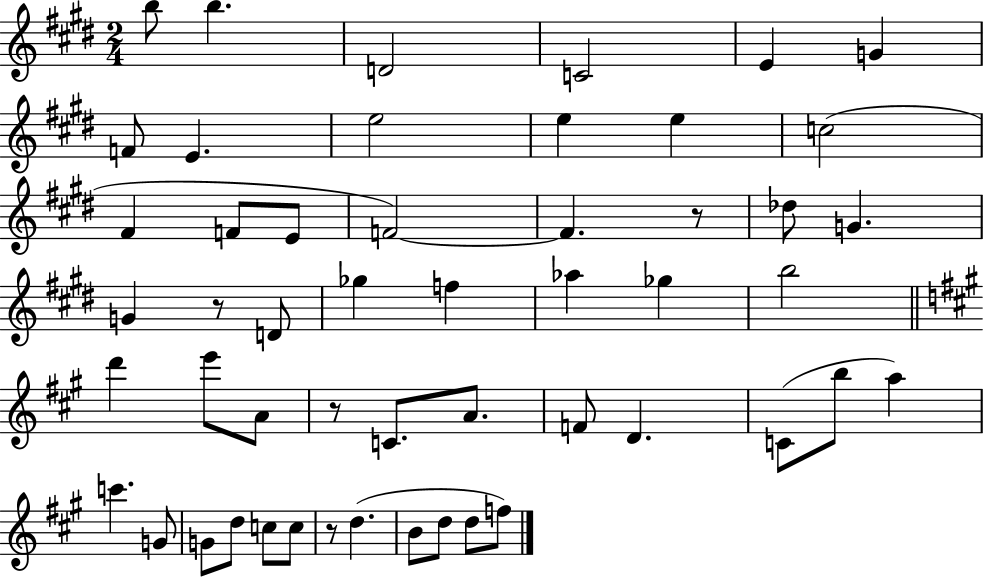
B5/e B5/q. D4/h C4/h E4/q G4/q F4/e E4/q. E5/h E5/q E5/q C5/h F#4/q F4/e E4/e F4/h F4/q. R/e Db5/e G4/q. G4/q R/e D4/e Gb5/q F5/q Ab5/q Gb5/q B5/h D6/q E6/e A4/e R/e C4/e. A4/e. F4/e D4/q. C4/e B5/e A5/q C6/q. G4/e G4/e D5/e C5/e C5/e R/e D5/q. B4/e D5/e D5/e F5/e